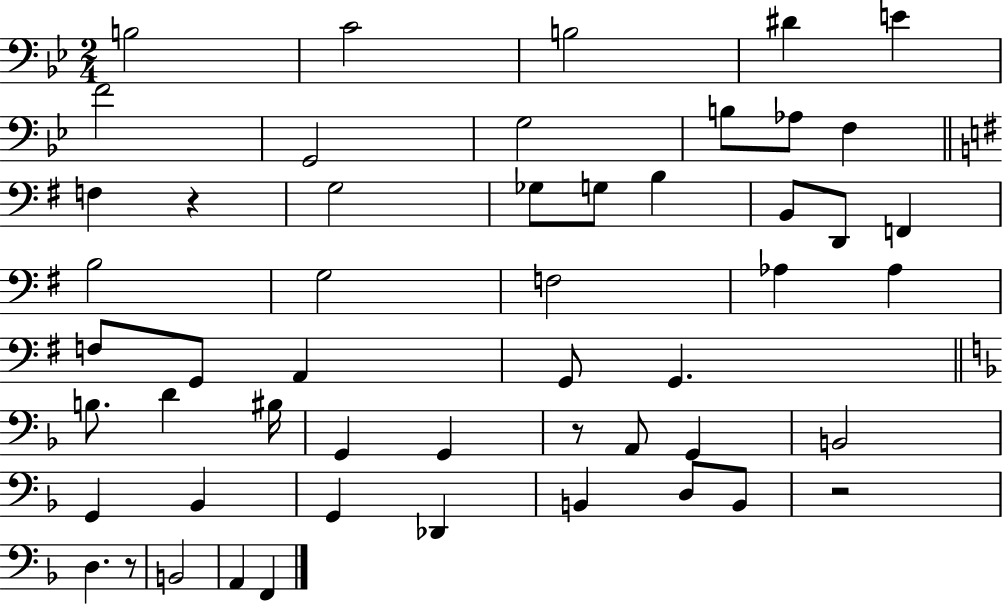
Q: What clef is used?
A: bass